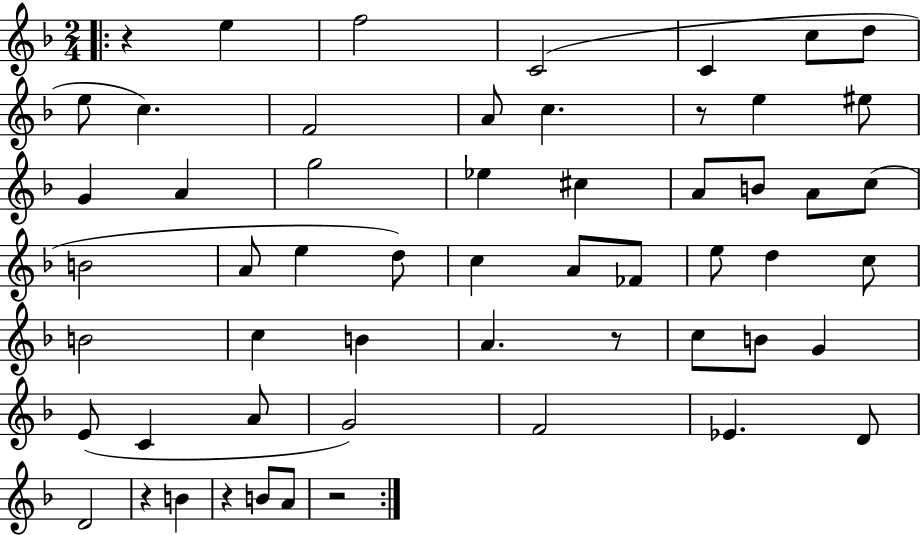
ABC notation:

X:1
T:
M:2/4
L:1/8
K:F
|: z2 e2 | f4 | (C4 | C2 c d |
e c3) | F4 | A c3 | z e2 ^e |
G2 A2 | g4 | _e2 ^c2 | A =B A (c |
=B4 | A e2 d) | c2 A _F | e d2 c |
=B4 | c2 =B2 | A3 z | c =B G2 |
(E C2 A | G4) | F4 | _E3 D |
D4 | z2 =B2 | z2 =B A | z4 :|